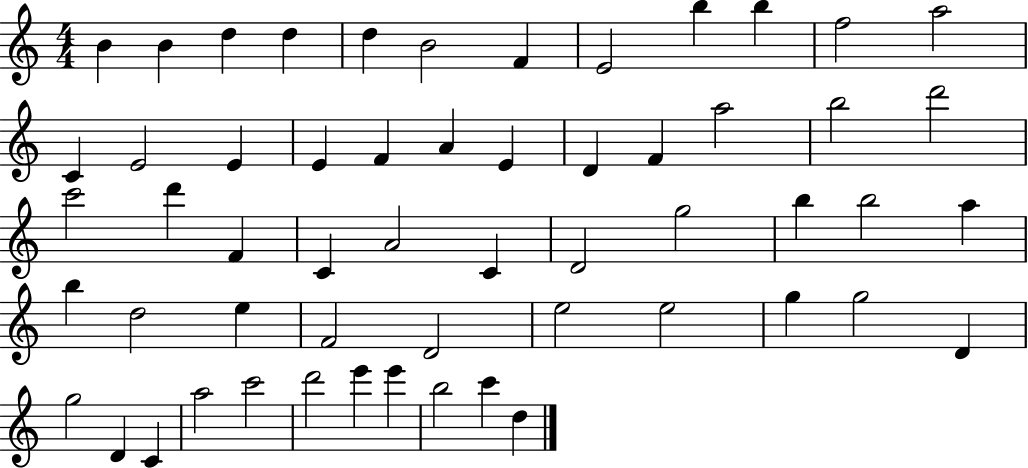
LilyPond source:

{
  \clef treble
  \numericTimeSignature
  \time 4/4
  \key c \major
  b'4 b'4 d''4 d''4 | d''4 b'2 f'4 | e'2 b''4 b''4 | f''2 a''2 | \break c'4 e'2 e'4 | e'4 f'4 a'4 e'4 | d'4 f'4 a''2 | b''2 d'''2 | \break c'''2 d'''4 f'4 | c'4 a'2 c'4 | d'2 g''2 | b''4 b''2 a''4 | \break b''4 d''2 e''4 | f'2 d'2 | e''2 e''2 | g''4 g''2 d'4 | \break g''2 d'4 c'4 | a''2 c'''2 | d'''2 e'''4 e'''4 | b''2 c'''4 d''4 | \break \bar "|."
}